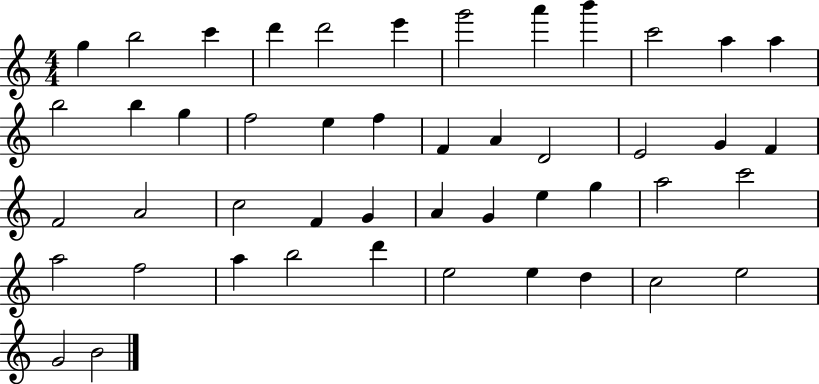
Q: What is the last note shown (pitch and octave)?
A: B4